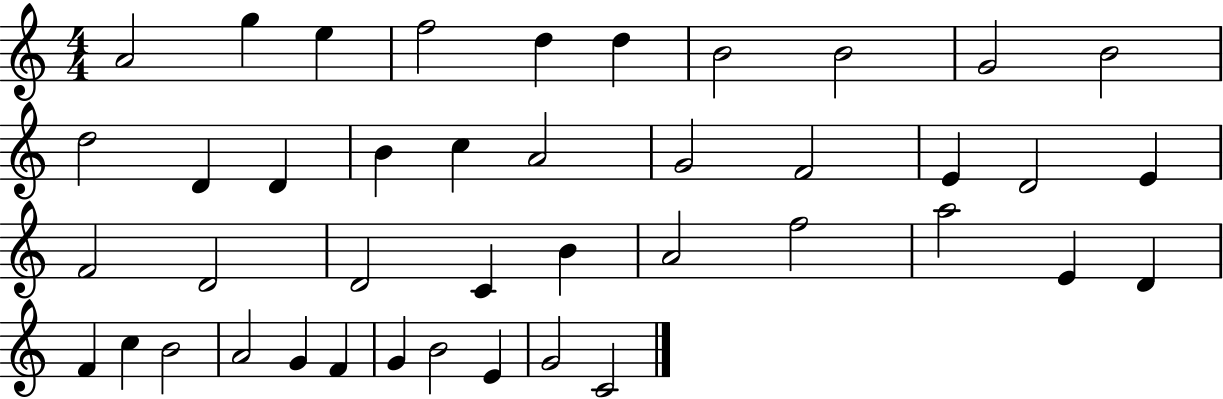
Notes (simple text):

A4/h G5/q E5/q F5/h D5/q D5/q B4/h B4/h G4/h B4/h D5/h D4/q D4/q B4/q C5/q A4/h G4/h F4/h E4/q D4/h E4/q F4/h D4/h D4/h C4/q B4/q A4/h F5/h A5/h E4/q D4/q F4/q C5/q B4/h A4/h G4/q F4/q G4/q B4/h E4/q G4/h C4/h